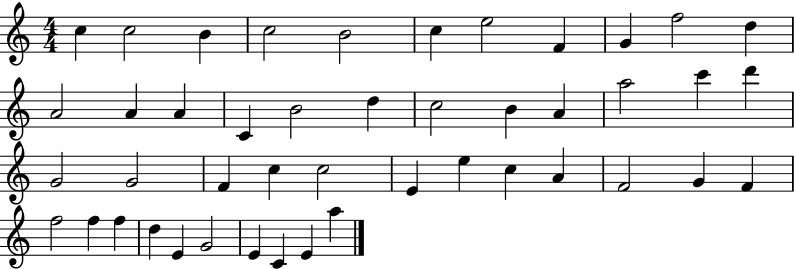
C5/q C5/h B4/q C5/h B4/h C5/q E5/h F4/q G4/q F5/h D5/q A4/h A4/q A4/q C4/q B4/h D5/q C5/h B4/q A4/q A5/h C6/q D6/q G4/h G4/h F4/q C5/q C5/h E4/q E5/q C5/q A4/q F4/h G4/q F4/q F5/h F5/q F5/q D5/q E4/q G4/h E4/q C4/q E4/q A5/q